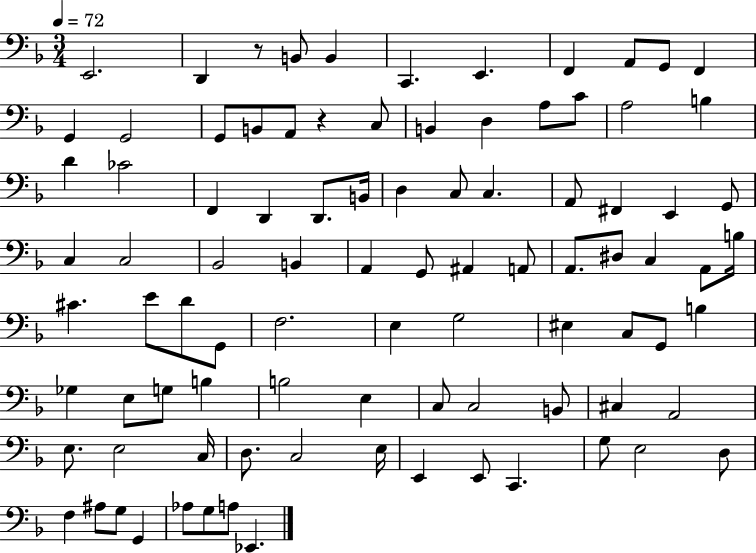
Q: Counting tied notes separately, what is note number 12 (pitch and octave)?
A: G2